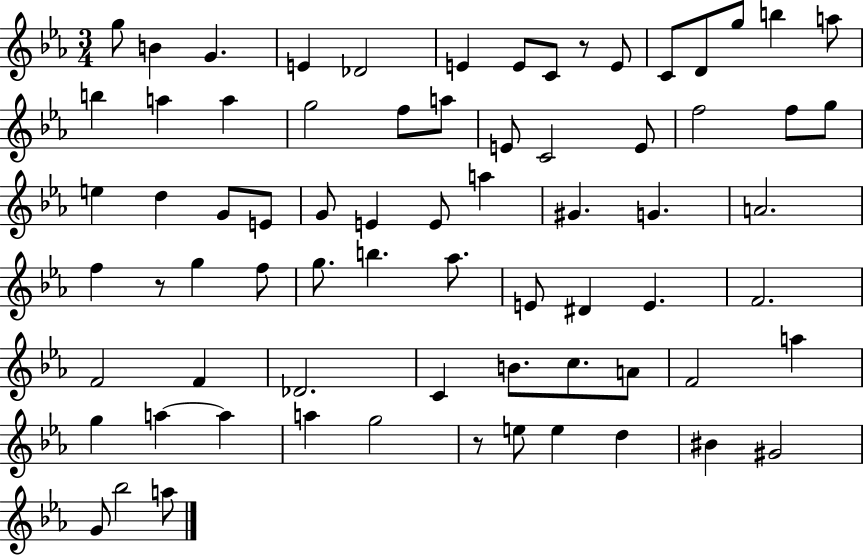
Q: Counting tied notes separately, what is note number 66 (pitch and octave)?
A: G#4